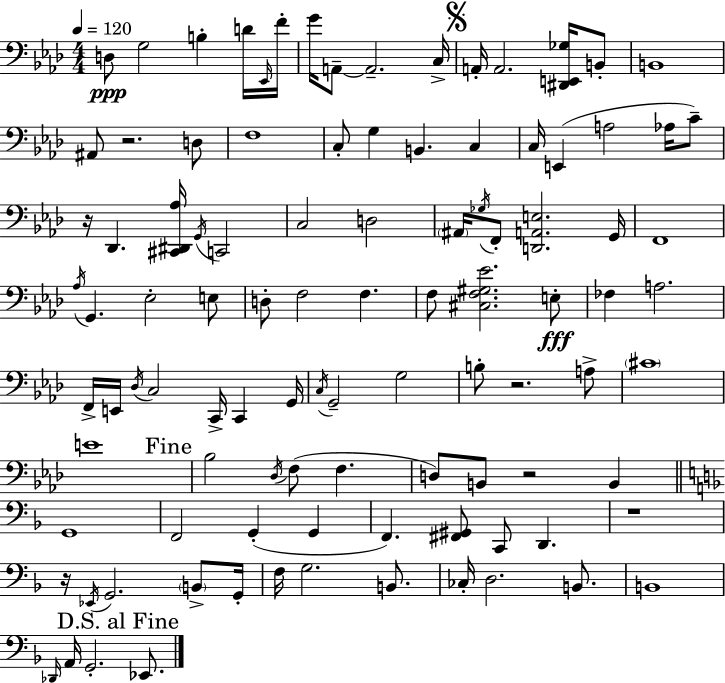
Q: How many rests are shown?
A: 6